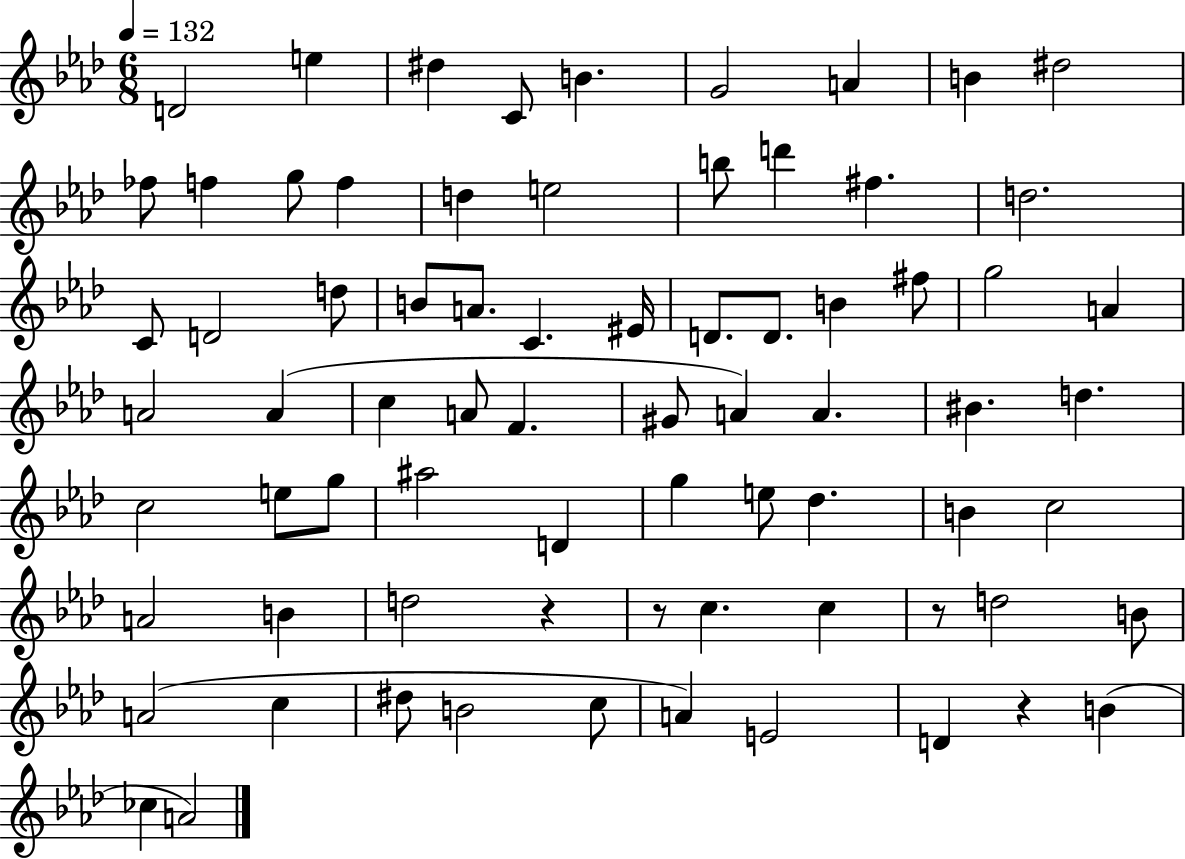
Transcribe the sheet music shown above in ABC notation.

X:1
T:
M:6/8
L:1/8
Q:1/4=132
K:Ab
=D4 =e2 | ^d2 C =B3 | G4 =A2 | =B2 ^d4 |
_f =f2 g =f2 | =d2 =e4 | =b =d'2 ^f3 | =d6 |
C =D4 =d | =B =A3/2 C3 ^E/2 | =D3/2 =D3/2 =B2 ^f | g4 =A2 |
=A4 (=A2 | c2 =A F3 | ^G =A2) =A3 | ^B3 =d3 |
c4 =e g | ^a4 =D2 | g2 =e d3 | =B2 c4 |
=A4 =B2 | =d4 z2 | z c3 c2 | z =d4 =B |
(=A4 c2 | ^d =B4 c | =A2) =E4 | =D2 z2 (=B2 |
_c2 =A4) |]